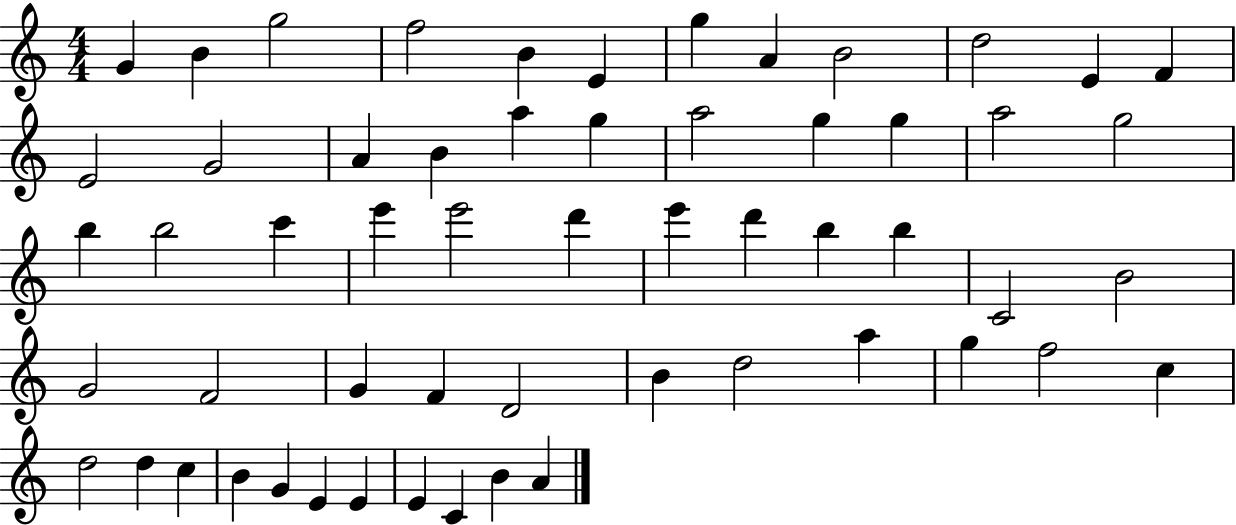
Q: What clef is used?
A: treble